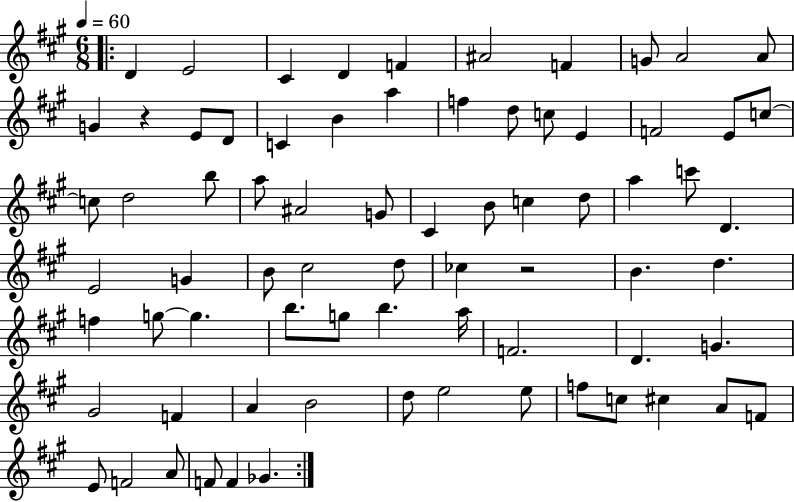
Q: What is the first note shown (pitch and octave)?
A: D4